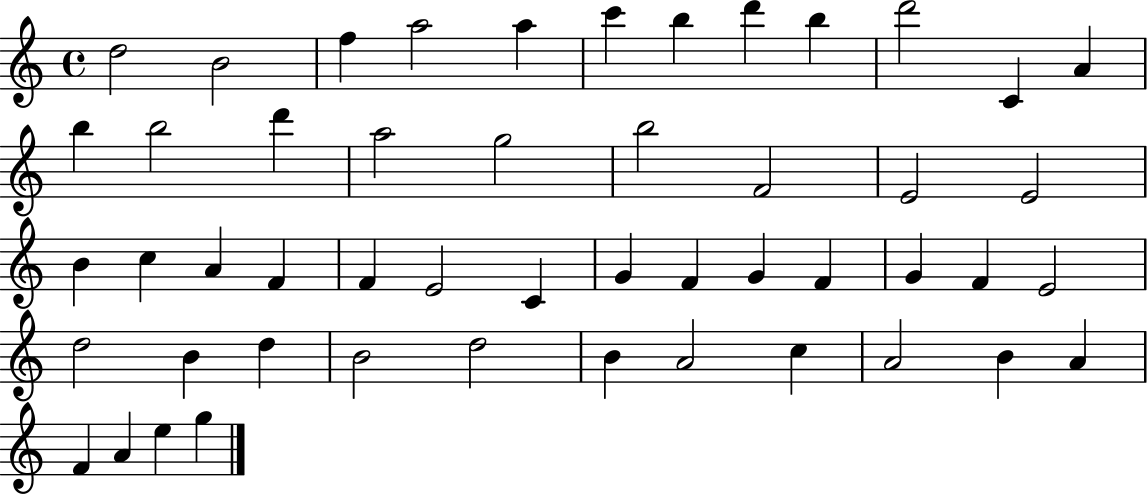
X:1
T:
M:C
L:1/8
K:C
d4 B4 | f2 a4 a2 | c'2 b2 d'2 b2 | d'4 C2 A2 |
b2 b4 d'2 | a4 g4 | b4 F4 | E4 E4 |
B2 c2 A2 F2 | F2 E4 C2 | G2 F2 G2 F2 | G2 F2 E4 |
d4 B2 d2 | B4 d4 | B2 A4 c2 | A4 B2 A2 |
F2 A2 e2 g2 |]